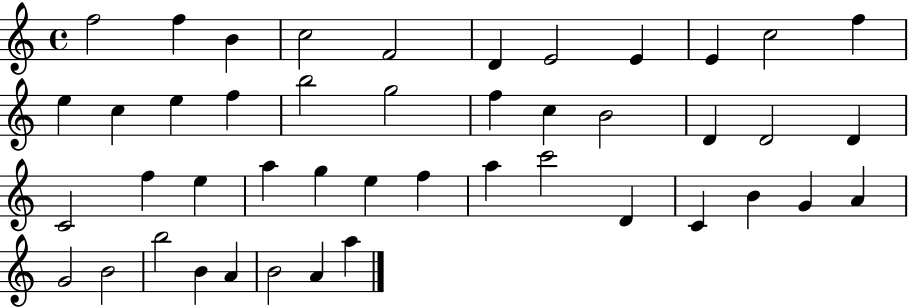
F5/h F5/q B4/q C5/h F4/h D4/q E4/h E4/q E4/q C5/h F5/q E5/q C5/q E5/q F5/q B5/h G5/h F5/q C5/q B4/h D4/q D4/h D4/q C4/h F5/q E5/q A5/q G5/q E5/q F5/q A5/q C6/h D4/q C4/q B4/q G4/q A4/q G4/h B4/h B5/h B4/q A4/q B4/h A4/q A5/q